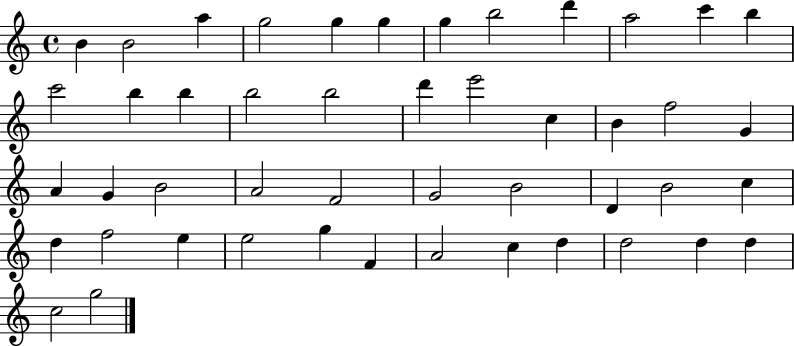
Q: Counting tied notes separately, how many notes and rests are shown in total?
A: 47